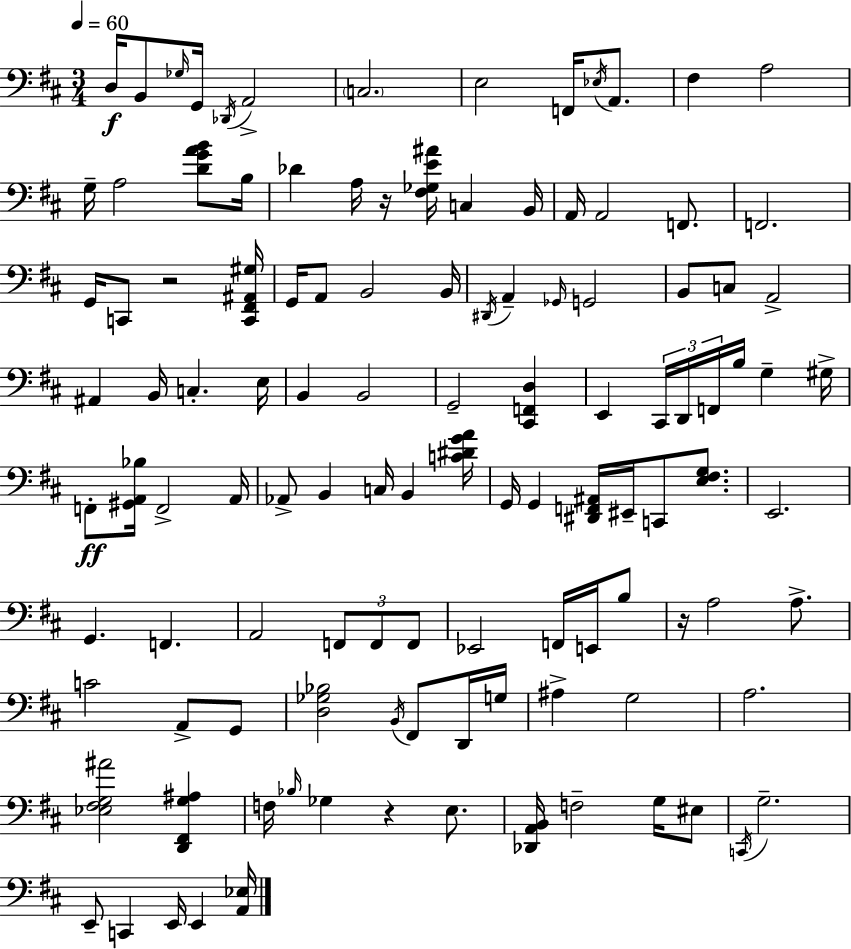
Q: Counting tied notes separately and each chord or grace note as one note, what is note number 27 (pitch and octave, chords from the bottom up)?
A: G2